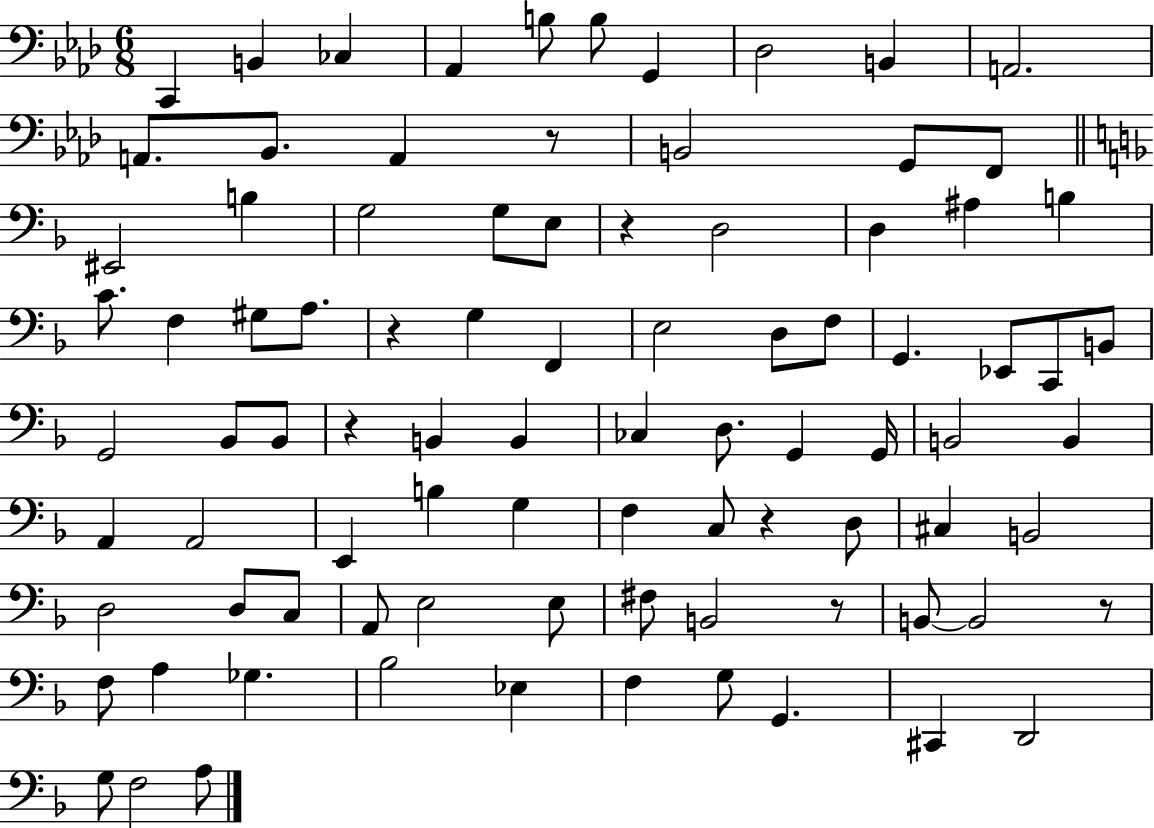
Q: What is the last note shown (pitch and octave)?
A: A3